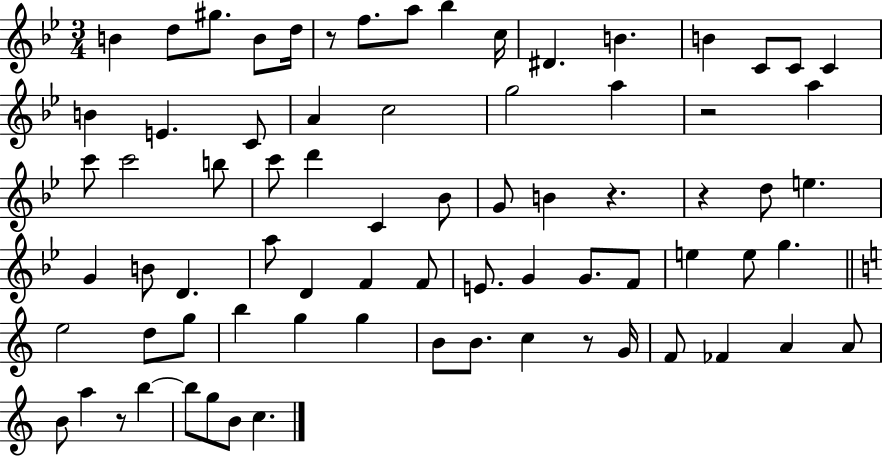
B4/q D5/e G#5/e. B4/e D5/s R/e F5/e. A5/e Bb5/q C5/s D#4/q. B4/q. B4/q C4/e C4/e C4/q B4/q E4/q. C4/e A4/q C5/h G5/h A5/q R/h A5/q C6/e C6/h B5/e C6/e D6/q C4/q Bb4/e G4/e B4/q R/q. R/q D5/e E5/q. G4/q B4/e D4/q. A5/e D4/q F4/q F4/e E4/e. G4/q G4/e. F4/e E5/q E5/e G5/q. E5/h D5/e G5/e B5/q G5/q G5/q B4/e B4/e. C5/q R/e G4/s F4/e Fb4/q A4/q A4/e B4/e A5/q R/e B5/q B5/e G5/e B4/e C5/q.